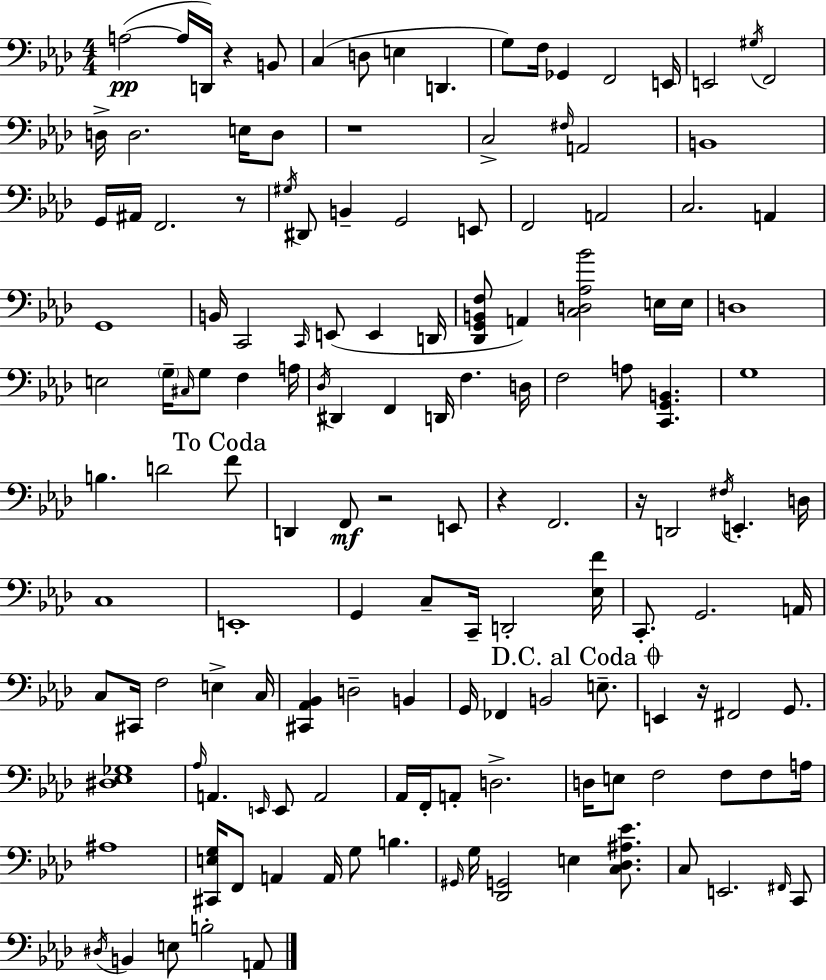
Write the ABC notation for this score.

X:1
T:
M:4/4
L:1/8
K:Fm clef=bass
(!pp!=A,4- =A,/2 =D,,/2) z2 =B,, | (C,2 =D, =E,2 =D,,3 | G,) F,/2 _G,,2 F,,4 =E,,/2 | =E,,4 {/^G,/2} F,,4 |
!accent!=D,/2 =D,6 =E,/2 =D, | z8 | !accent!C,4 {^F,/2} =A,,4 | =B,,8 |
G,,/2 ^A,,/2 F,,6 z | {/^G,/2} ^D,, !tenuto!=B,,2 =G,,4 =E,, | F,,4 =A,,4 | C,6 =A,,2 |
G,,8 | =B,,/2 C,,4 {C,,/2} (=E,, =E,,2 =D,,/2 | [D,,G,,=B,,F,] =A,,2) [C,=D,_A,_B]4 =E,/2 =E,/2 | =D,8 |
=E,4 !tenuto!G,/2 {^C,/2} G, F,2 =A,/2 | {/D,/2} ^D,,2 F,,2 =D,,/2 F,3 =D,/2 | F,4 =A, [C,,G,,=B,,]3 | G,8 |
=B,3 =D4 F "^To Coda"| =D,,2 !mf!F,, z4 =E,, | z2 F,,6 | z/2 =D,,4 {/^F,/2} .=E,,3 =D,/2 |
C,8 | .=E,,8 | G,,2 !tenuto!C, !tenuto!C,,/2 .=D,,4 [E,F]/2 | .C,,3/2 G,,6 =A,,/2 |
C, ^C,,/2 F,4 !accent!=E,2 =C,/2 | [^C,,A,,B,,]2 !tenuto!=D,4 =B,,2 | G,,/2 _F,,2 =B,,4 !tenuto!=E,3/2 "^D.C. al Coda"| !coda!=E,,2 z/2 ^F,,4 G,,3/2 |
[^D,E,_G,]8 | {A,/2} =A,,3 {=E,,/2} =E,, =A,,4 | A,,/2 .F,,/2 .=A,, !accent!=D,6 | =D,/2 =E, F,4 F, F, =A,/2 |
^A,8 | [^C,,=E,G,]/2 F,, =A,,2 =A,,/2 G, =B,3 | {^G,,/2} =G,/2 [D,,=G,,]4 =E,2 [C,D,^A,_E]3/2 | C, =E,,6 {^F,,/2} C,, |
{/^D,/2} =B,,2 =E, .=B,4 =A,, |]